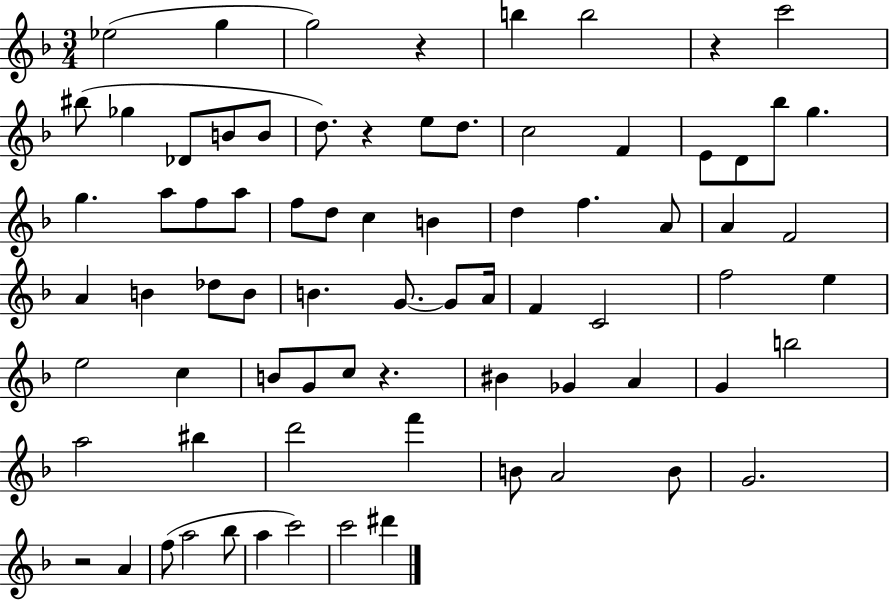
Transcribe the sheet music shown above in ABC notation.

X:1
T:
M:3/4
L:1/8
K:F
(_e4 g2 | g4) z2 | =b2 =b4 | z2 c'4 |
(^b _g2 _D =B =B | d3/2) z2 e d3/2 | c4 F2 | E D b g3 |
g3 a f a | f d c2 =B2 | d2 f3 A | A2 F4 |
A2 =B2 _d =B | =B3 G3/2- G A/2 | F2 C4 | f4 e2 |
e4 c2 | =B G c z3 | ^B2 _G2 A2 | G2 =b4 |
a4 ^b2 | d'4 f'2 | =B A4 =B | G6 |
z4 A2 | (f a4 b | a2 c'4) | c'4 ^d'2 |]